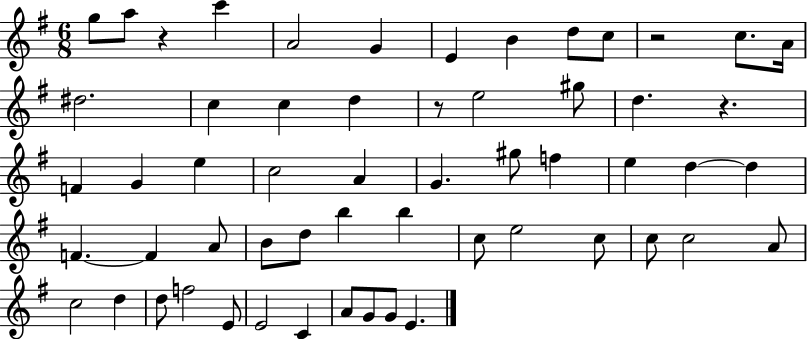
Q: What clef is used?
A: treble